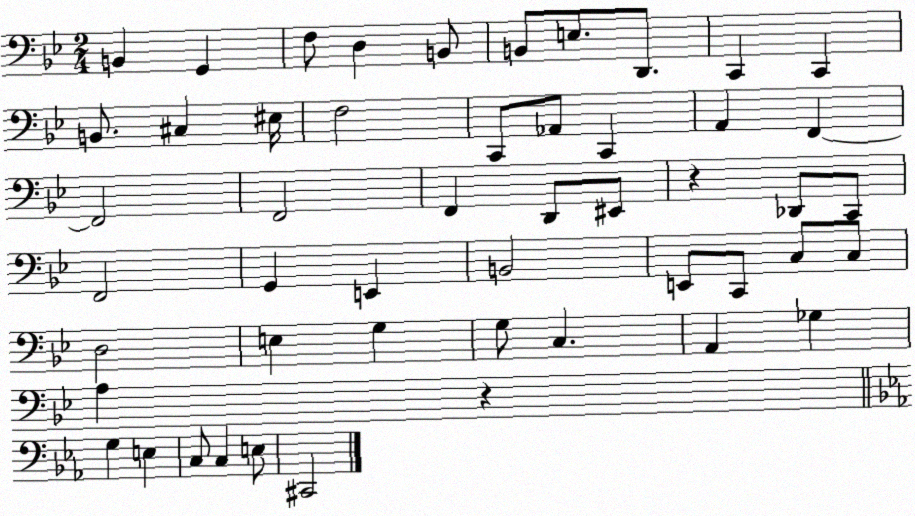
X:1
T:
M:2/4
L:1/8
K:Bb clef=bass
=B,,2 G,,2 | F, D,2 =B,, | =B,, =E,3/2 D,,3/2 | C,,2 C,,2 |
=B,,3/2 ^C,2 ^E,/2 | F,4 | C,, _A,, C,,2 | A,,2 F,,2- |
F,,4 | F,,4 | F,,2 D,, ^E,, | z2 _D,, C,, |
F,,4 | G,,2 =E,,2 | =B,,4 | =E,, C,, C, C, |
D,4 | =E,2 G,2 | G, C,3 | A,,2 _G,2 |
A,2 z2 ||
K:Eb clef=bass
G,2 =E,2 | C, C,2 =E, | ^C,,4 |]